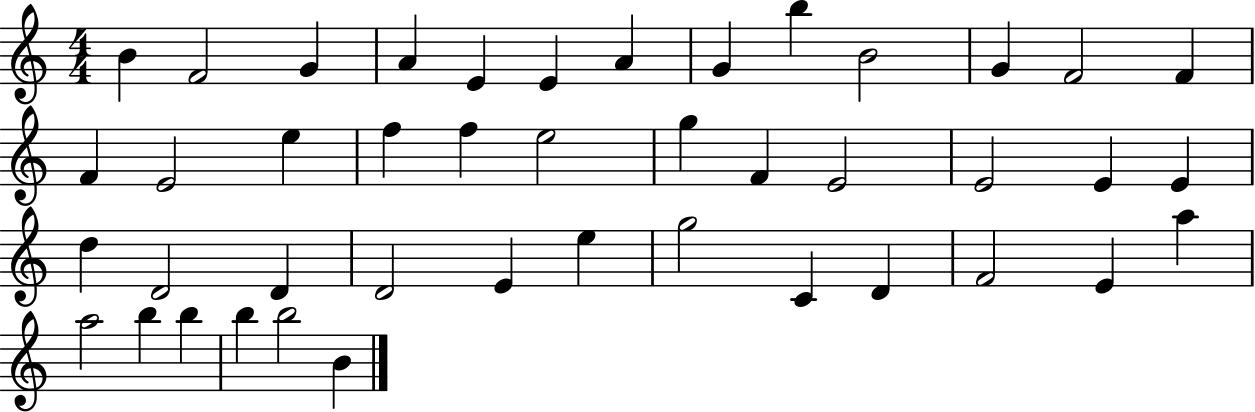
{
  \clef treble
  \numericTimeSignature
  \time 4/4
  \key c \major
  b'4 f'2 g'4 | a'4 e'4 e'4 a'4 | g'4 b''4 b'2 | g'4 f'2 f'4 | \break f'4 e'2 e''4 | f''4 f''4 e''2 | g''4 f'4 e'2 | e'2 e'4 e'4 | \break d''4 d'2 d'4 | d'2 e'4 e''4 | g''2 c'4 d'4 | f'2 e'4 a''4 | \break a''2 b''4 b''4 | b''4 b''2 b'4 | \bar "|."
}